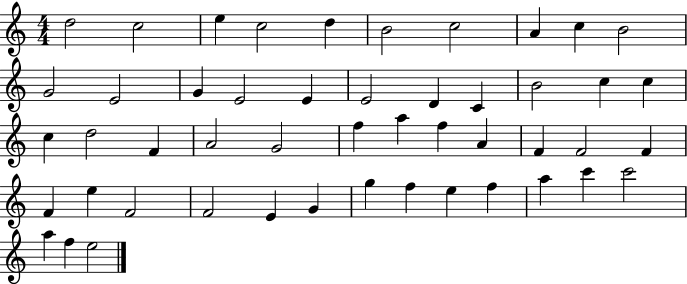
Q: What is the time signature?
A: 4/4